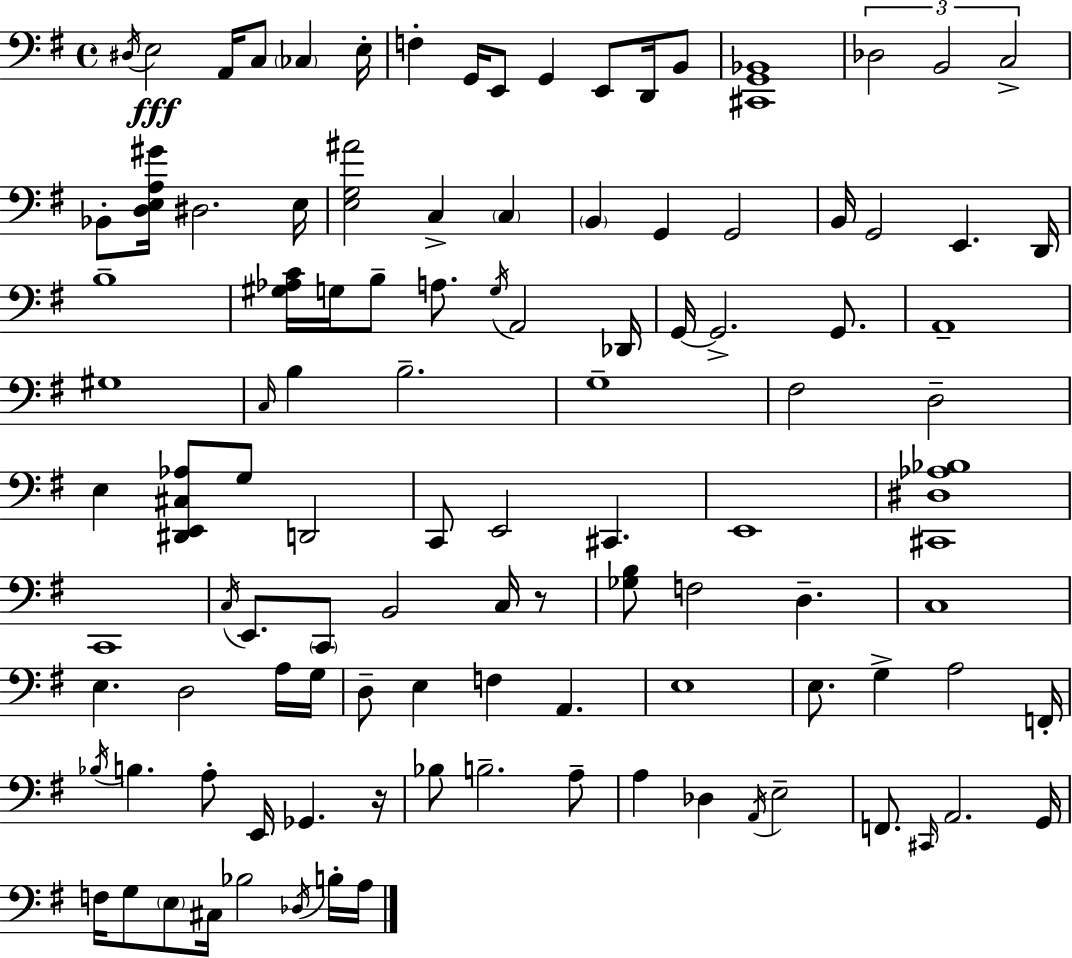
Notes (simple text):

{D#3/s} E3/h A2/s C3/e Cb3/q E3/s F3/q G2/s E2/e G2/q E2/e D2/s B2/e [C#2,G2,Bb2]/w 3(Db3/h B2/h C3/h) Bb2/e [D3,E3,A3,G#4]/s D#3/h. E3/s [E3,G3,A#4]/h C3/q C3/q B2/q G2/q G2/h B2/s G2/h E2/q. D2/s B3/w [G#3,Ab3,C4]/s G3/s B3/e A3/e. {G3/s} A2/h Db2/s G2/s G2/h. G2/e. A2/w G#3/w {C3/s} B3/q B3/h. G3/w F#3/h D3/h E3/q [D#2,E2,C#3,Ab3]/e G3/e D2/h C2/e E2/h C#2/q. E2/w [C#2,D#3,Ab3,Bb3]/w C2/w {C3/s} E2/e. C2/e B2/h C3/s R/e [Gb3,B3]/e F3/h D3/q. C3/w E3/q. D3/h A3/s G3/s D3/e E3/q F3/q A2/q. E3/w E3/e. G3/q A3/h F2/s {Bb3/s} B3/q. A3/e E2/s Gb2/q. R/s Bb3/e B3/h. A3/e A3/q Db3/q {A2/s} E3/h F2/e. {C#2/s} A2/h. G2/s F3/s G3/e E3/e C#3/s Bb3/h {Db3/s} B3/s A3/s